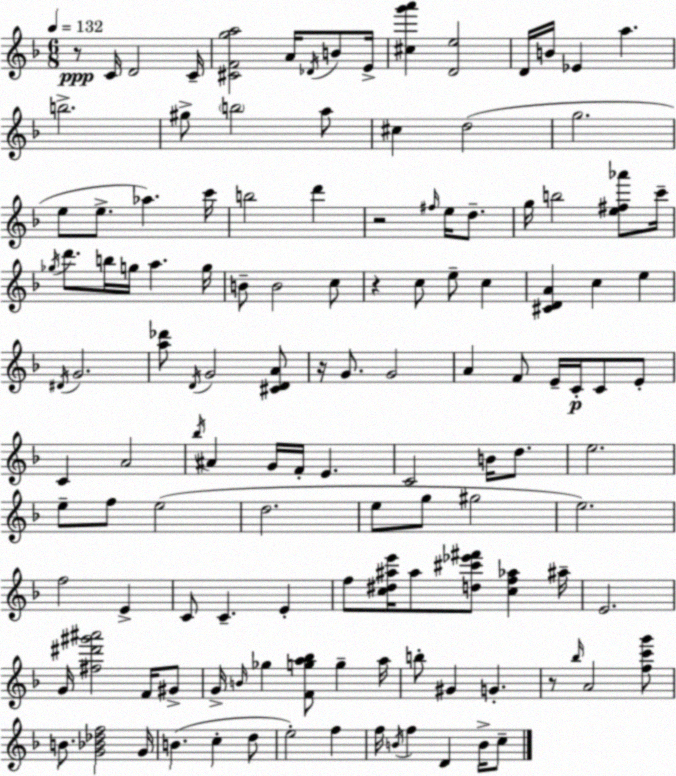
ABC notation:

X:1
T:
M:6/8
L:1/8
Q:1/4=132
K:F
!ppp!z C/2 D4 !tenuto!C/2 | [^CFga]4 A/2 {/_D/2} =B !accent!E/2 | [^cg'a']2 [De]4 | D/2 =B/2 _E2 a3 |
!accent!=b6 | !accent!^g =b4 a | ^c2 (d4 | g6 |
e !accent!e3/2 _a3) c'/2 | =b4 d'2 | z4 {^f/2} e/2 !tenuto!d3/2 | g/2 =b4 [e^f_a'] !tenuto!c'/2 |
{/_g/2} d'3/2 =b/2 =g/2 a3 =g/2 | !tenuto!=B =B4 c | z2 c !tenuto!e c2 | [^CDA]2 =c2 e2 |
{/^D/2} G6 | [a_d'] {/=D/2} G4 [^C=DA] | z/2 G3/2 G4 | A2 F !tenuto!E/2 !p!.C/2 C .E |
C2 A4 | {/b/2} ^A2 G/2 .F/2 E3 | C4 =B/2 d3/2 | e6 |
!tenuto!e f (e4 | d6 | e g ^g4 | e6) |
f4 !accent!E2 | C !tenuto!C3 .E2 | f [c^d^ae']/2 ^a [=d^c'_e'^f'] [=c=f_a]2 !tenuto!^a/2 | E6 |
G/2 [^f^d'^g'^a']4 =F/2 !accent!^G | !accent!G/2 {=B/2} _g2 [F=ga_b] !tenuto!=g2 a/2 | .=b ^G2 .=G3 | z {b/2} A4 [fc'g'] |
=B3/2 [G_B_df]4 G/2 | (=B3 .c2 d | .e4) f2 | f/2 {/=B/2} f2 D2 !accent!=B/2 !tenuto!c |]